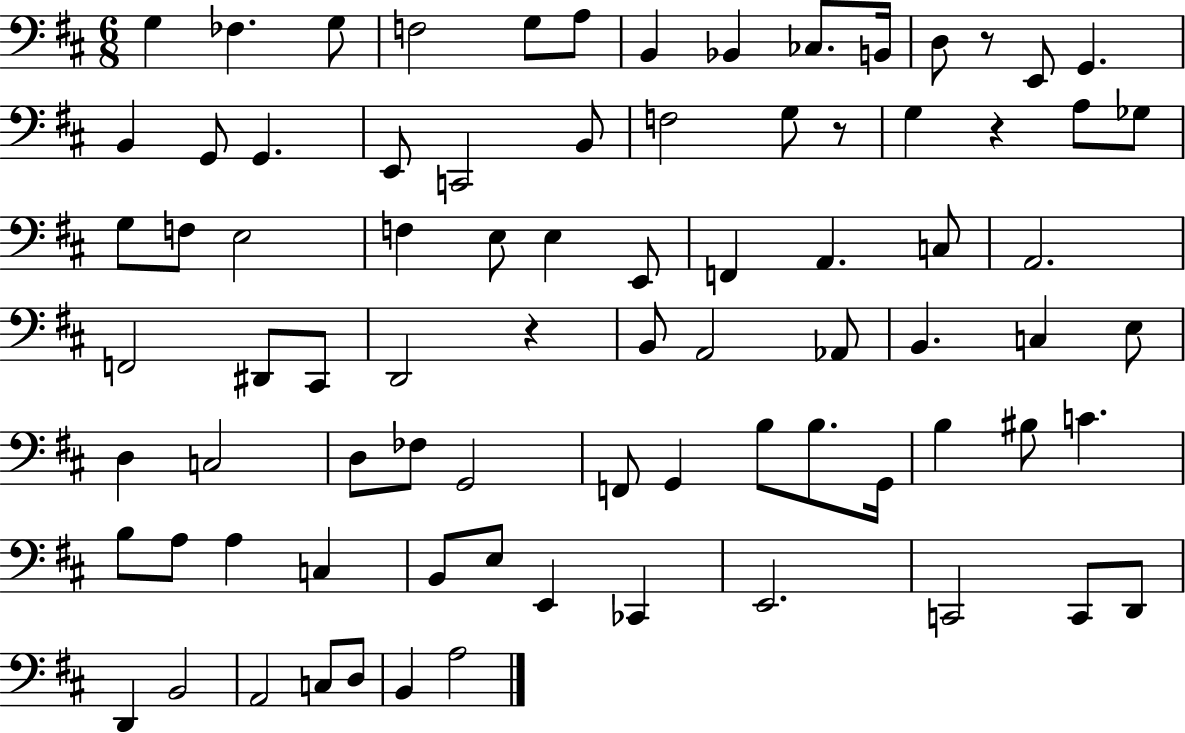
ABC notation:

X:1
T:
M:6/8
L:1/8
K:D clef=bass
G,2 _F,3 G, | =F,4 G, A, | B,,2 _B,,2 _C,3/2 =B,,/2 | D, z E,, G,,3 |
B,,2 G,, G,,3 | E,, =C,,4 B,, | =F,4 G, z | G,2 z2 A, _G, |
G, =F, E,4 | =F,2 E, E,2 E,, | =F,,2 A,,3 =C, | A,,6 |
=F,,4 ^D,, C,, | D,,4 z2 | B,, A,,4 _A,, | B,,3 =C,2 E, |
D,2 =C,4 | D, _F, G,,4 | =F,, G,,2 B, B,3/2 G,,/2 | B,2 ^B, =C3 |
B, A, A,2 =C,2 | B,, E, E,,2 _C,,2 | E,,6 | =C,,4 =C,, D,, |
D,,2 B,,4 | A,,4 =C, D, | B,,2 A,4 |]